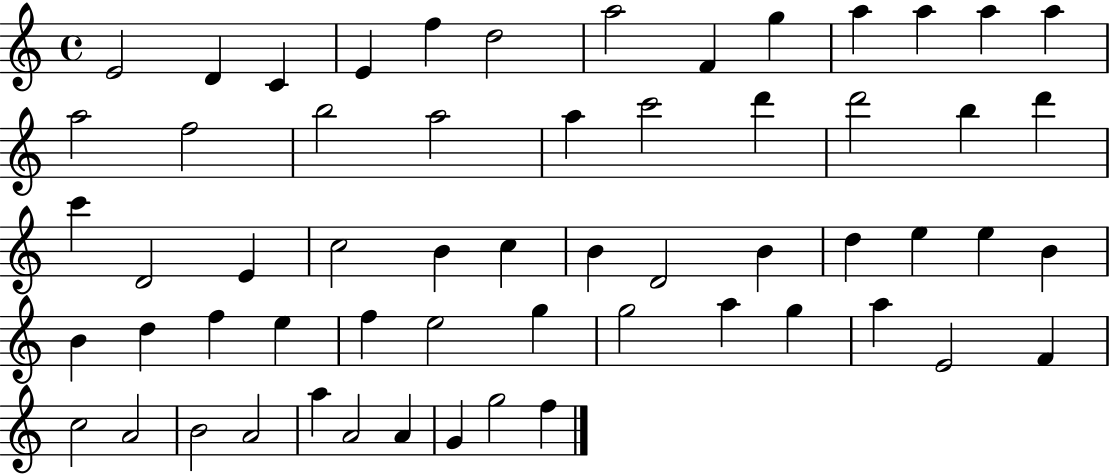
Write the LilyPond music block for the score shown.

{
  \clef treble
  \time 4/4
  \defaultTimeSignature
  \key c \major
  e'2 d'4 c'4 | e'4 f''4 d''2 | a''2 f'4 g''4 | a''4 a''4 a''4 a''4 | \break a''2 f''2 | b''2 a''2 | a''4 c'''2 d'''4 | d'''2 b''4 d'''4 | \break c'''4 d'2 e'4 | c''2 b'4 c''4 | b'4 d'2 b'4 | d''4 e''4 e''4 b'4 | \break b'4 d''4 f''4 e''4 | f''4 e''2 g''4 | g''2 a''4 g''4 | a''4 e'2 f'4 | \break c''2 a'2 | b'2 a'2 | a''4 a'2 a'4 | g'4 g''2 f''4 | \break \bar "|."
}